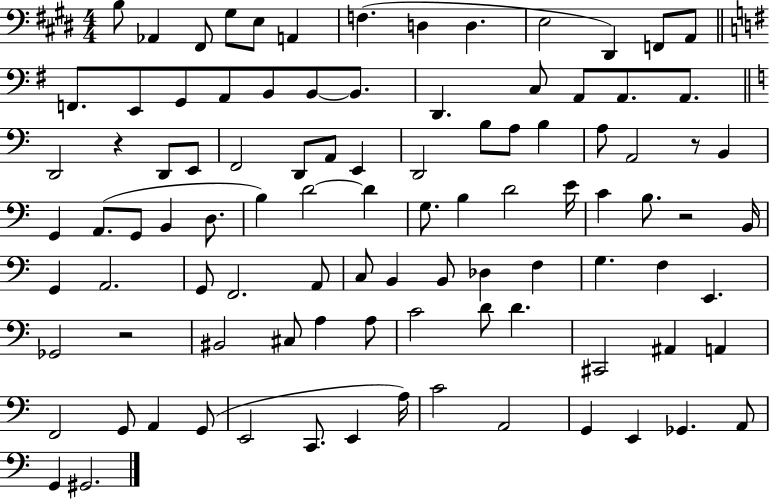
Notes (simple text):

B3/e Ab2/q F#2/e G#3/e E3/e A2/q F3/q. D3/q D3/q. E3/h D#2/q F2/e A2/e F2/e. E2/e G2/e A2/e B2/e B2/e B2/e. D2/q. C3/e A2/e A2/e. A2/e. D2/h R/q D2/e E2/e F2/h D2/e A2/e E2/q D2/h B3/e A3/e B3/q A3/e A2/h R/e B2/q G2/q A2/e. G2/e B2/q D3/e. B3/q D4/h D4/q G3/e. B3/q D4/h E4/s C4/q B3/e. R/h B2/s G2/q A2/h. G2/e F2/h. A2/e C3/e B2/q B2/e Db3/q F3/q G3/q. F3/q E2/q. Gb2/h R/h B#2/h C#3/e A3/q A3/e C4/h D4/e D4/q. C#2/h A#2/q A2/q F2/h G2/e A2/q G2/e E2/h C2/e. E2/q A3/s C4/h A2/h G2/q E2/q Gb2/q. A2/e G2/q G#2/h.